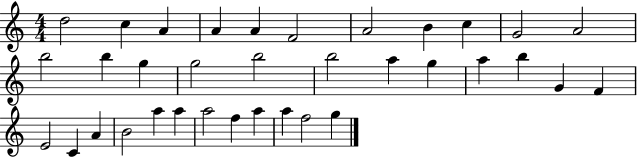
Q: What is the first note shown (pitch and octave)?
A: D5